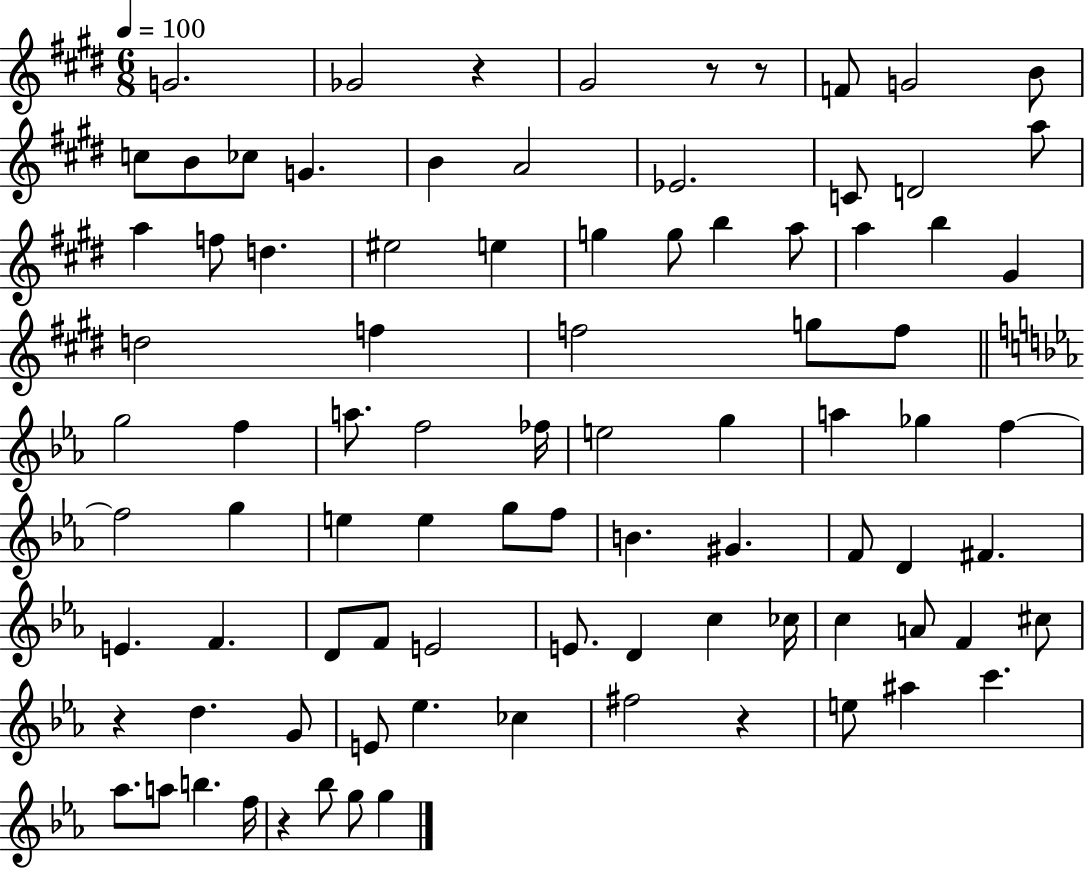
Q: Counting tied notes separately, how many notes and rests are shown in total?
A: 89